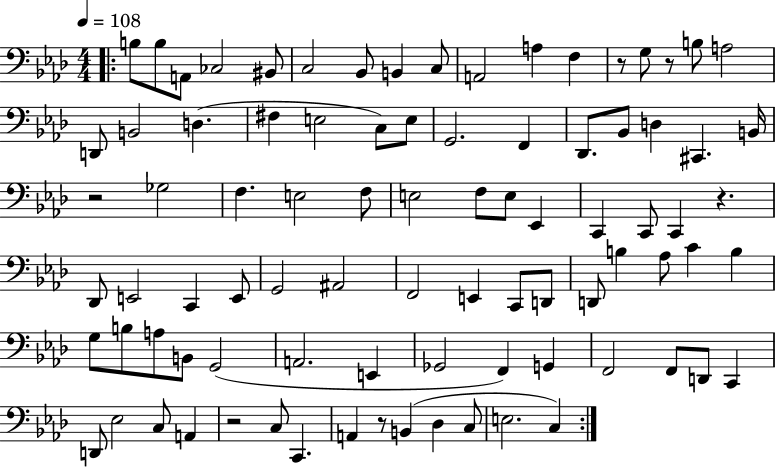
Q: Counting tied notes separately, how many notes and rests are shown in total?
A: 87